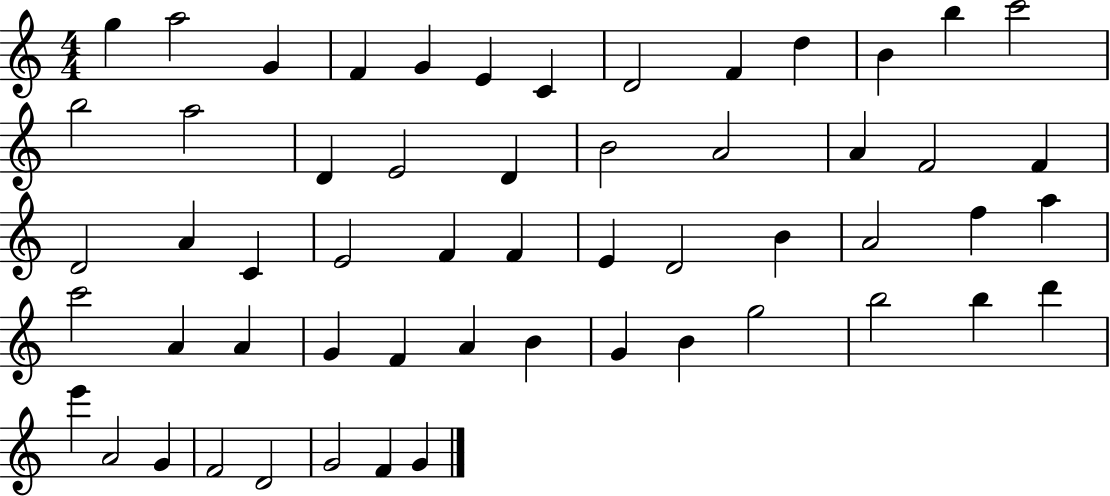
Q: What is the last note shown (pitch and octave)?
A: G4